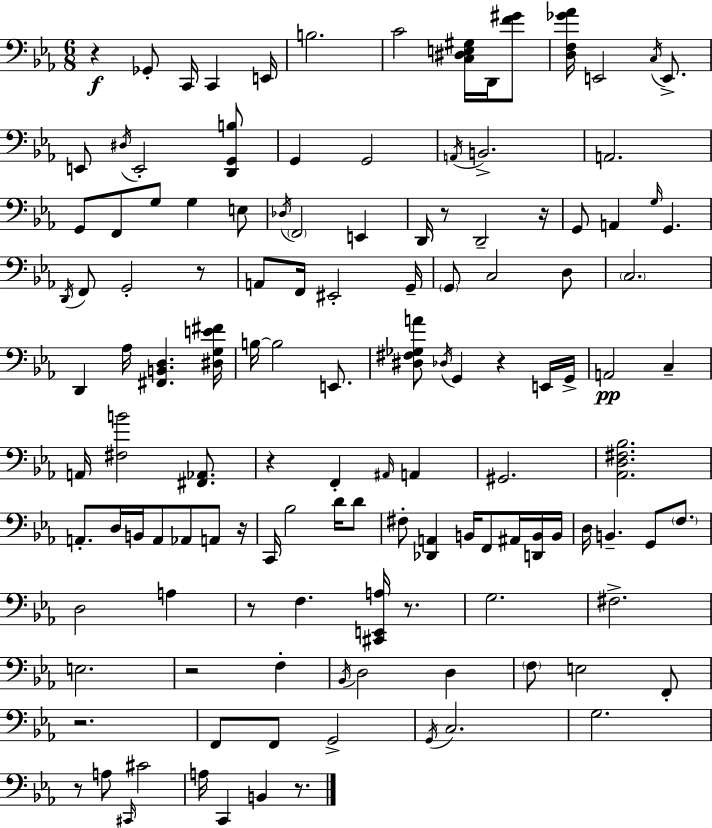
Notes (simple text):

R/q Gb2/e C2/s C2/q E2/s B3/h. C4/h [C3,D#3,E3,G#3]/s D2/s [F4,G#4]/e [D3,F3,Gb4,Ab4]/s E2/h {C3/s} E2/e. E2/e {D#3/s} E2/h [D2,G2,B3]/e G2/q G2/h {A2/s} B2/h. A2/h. G2/e F2/e G3/e G3/q E3/e {Db3/s} F2/h E2/q D2/s R/e D2/h R/s G2/e A2/q {G3/s} G2/q. {D2/s} F2/e G2/h R/e A2/e F2/s E#2/h G2/s G2/e C3/h D3/e C3/h. D2/q Ab3/s [F#2,B2,D3]/q. [D#3,G3,E4,F#4]/s B3/s B3/h E2/e. [D#3,F#3,Gb3,A4]/e {Db3/s} G2/q R/q E2/s G2/s A2/h C3/q A2/s [F#3,B4]/h [F#2,Ab2]/e. R/q F2/q {A#2/s} A2/q G#2/h. [Ab2,D3,F#3,Bb3]/h. A2/e. D3/s B2/s A2/e Ab2/e A2/e R/s C2/s Bb3/h D4/s D4/e F#3/e [Db2,A2]/q B2/s F2/e A#2/s [D2,B2]/s B2/s D3/s B2/q. G2/e F3/e. D3/h A3/q R/e F3/q. [C#2,E2,A3]/s R/e. G3/h. F#3/h. E3/h. R/h F3/q {Bb2/s} D3/h D3/q F3/e E3/h F2/e R/h. F2/e F2/e G2/h {G2/s} C3/h. G3/h. R/e A3/e {C#2/s} C#4/h A3/s C2/q B2/q R/e.